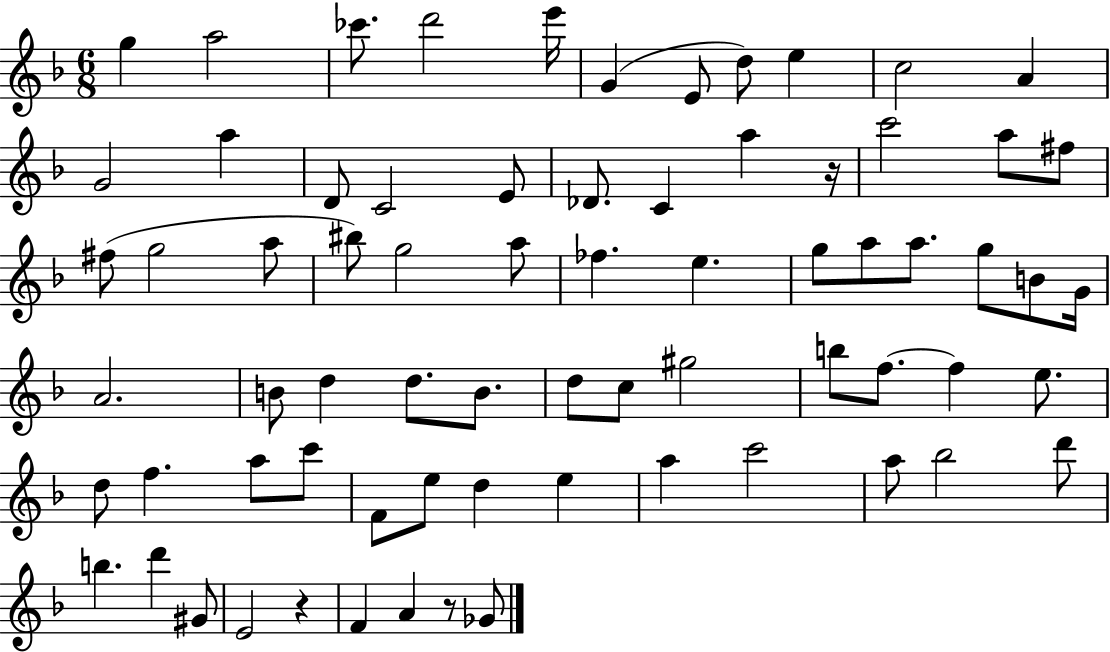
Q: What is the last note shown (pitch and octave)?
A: Gb4